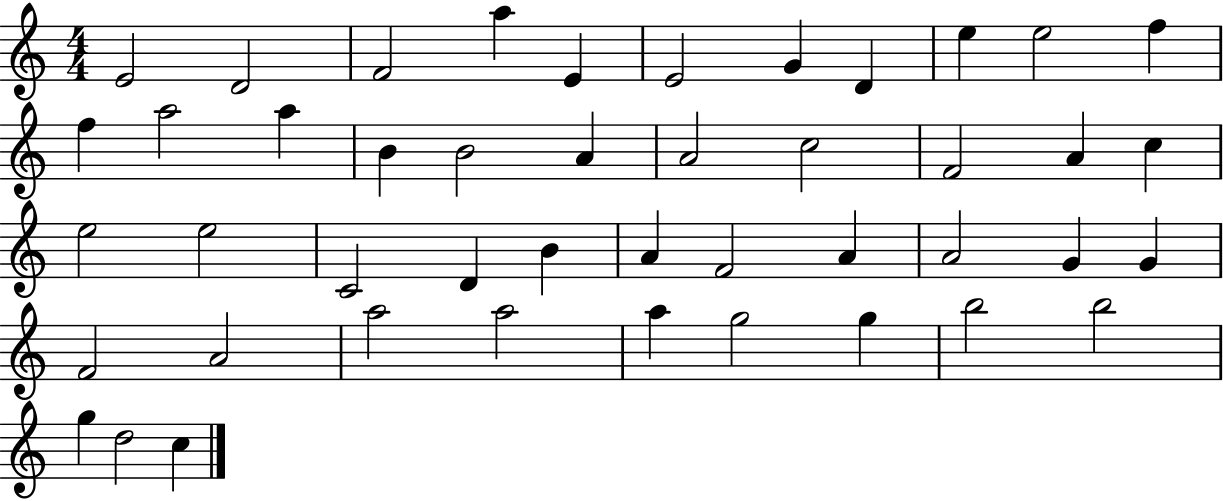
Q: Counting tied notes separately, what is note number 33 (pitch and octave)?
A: G4